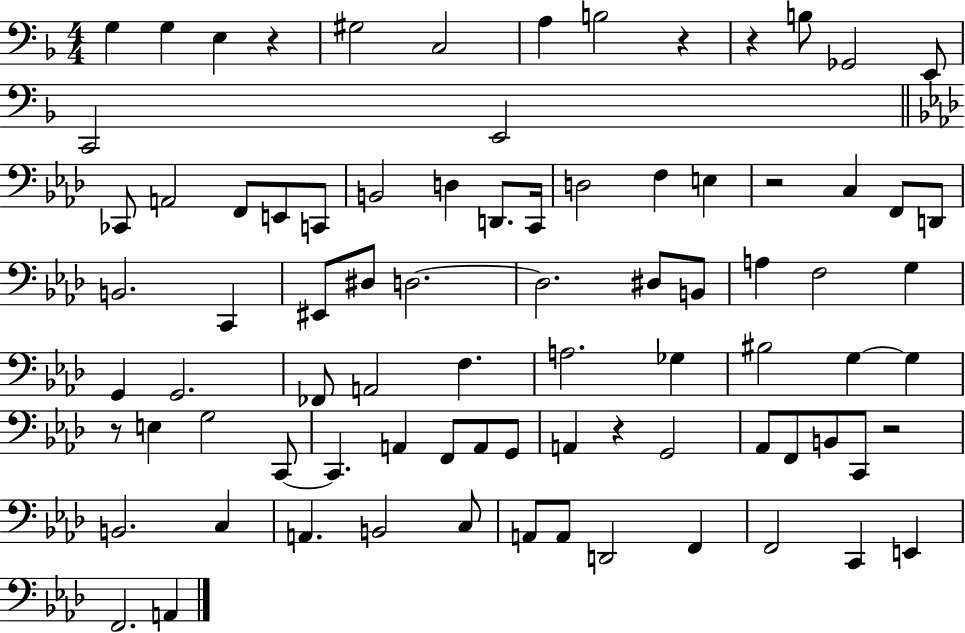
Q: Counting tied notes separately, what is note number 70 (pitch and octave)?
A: D2